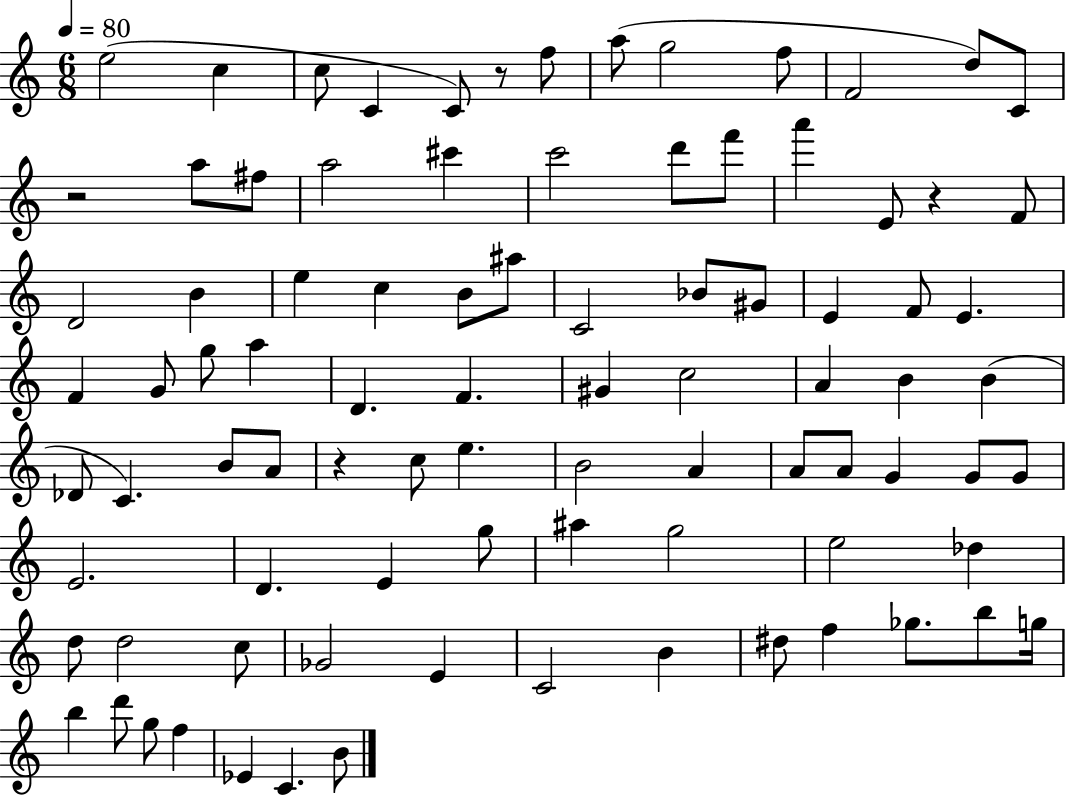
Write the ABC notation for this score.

X:1
T:
M:6/8
L:1/8
Q:1/4=80
K:C
(e4 c2 | c C2 C) z f | (a g4 f | F4 d) C |
z4 a ^f | a4 ^c'2 | c'4 d' f' | a'2 E z2 F |
D4 B2 | e2 c2 B ^a | C4 _B ^G | E2 F E3 |
F2 G g a2 | D3 F3 | ^G2 c4 | A2 B2 (B2 |
_D C3) B A | z2 c e3 | B4 A2 | A A G2 G G |
E6 | D3 E2 g | ^a2 g4 | e4 _d2 |
d d4 c | _G4 E2 | C4 B2 | ^d f2 _g3/2 b =g/2 |
b2 d' g f2 | _E2 C3 B |]